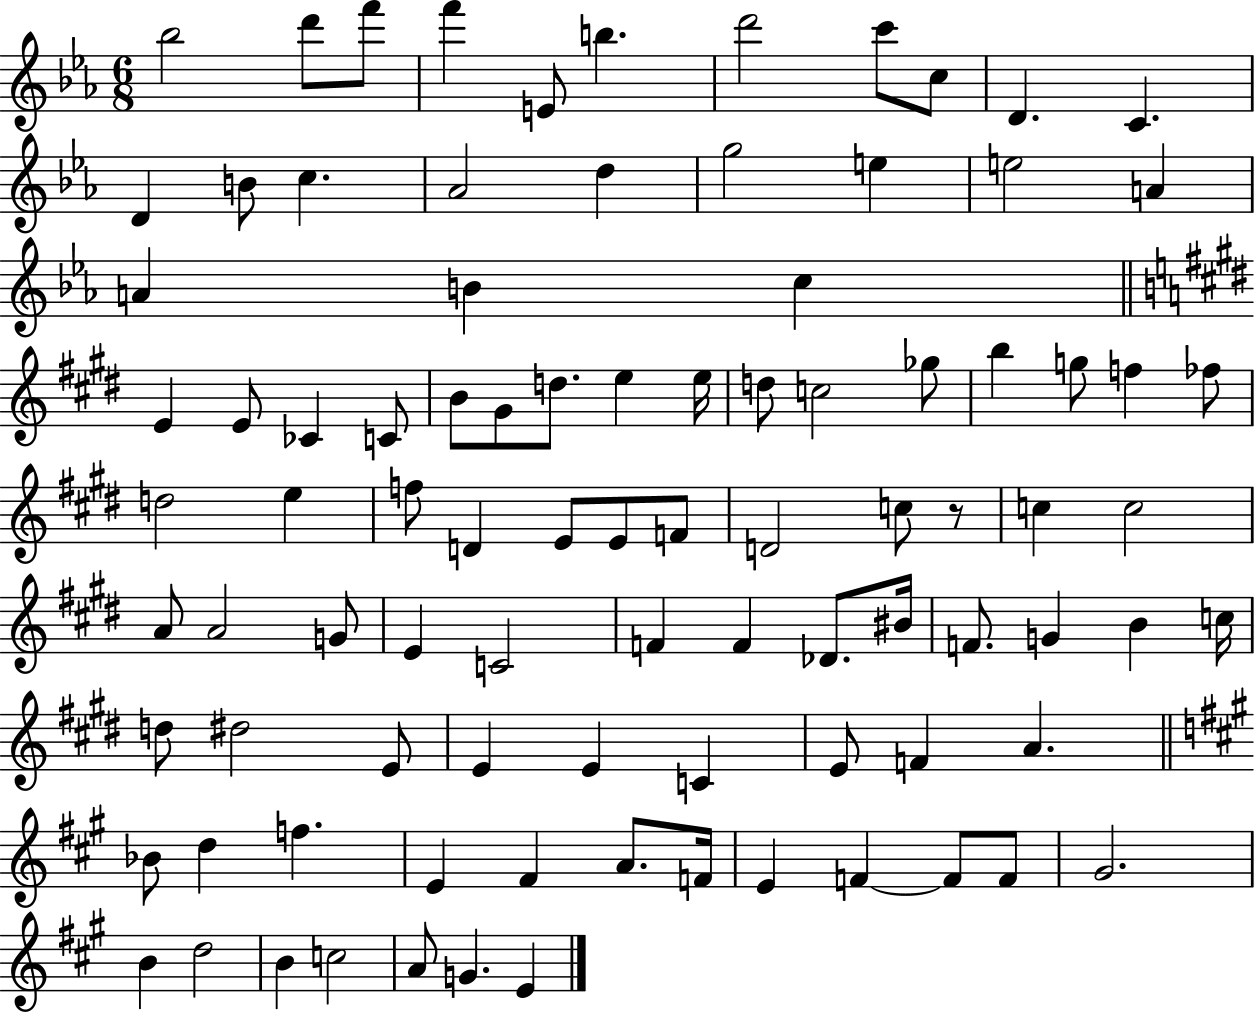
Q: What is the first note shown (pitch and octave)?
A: Bb5